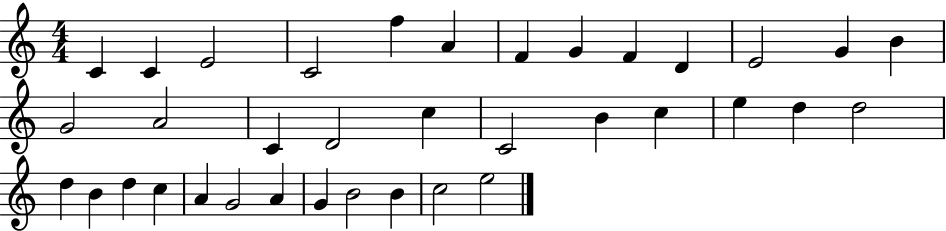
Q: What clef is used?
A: treble